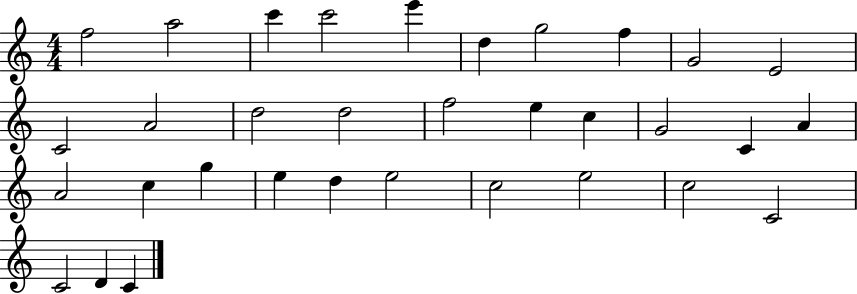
F5/h A5/h C6/q C6/h E6/q D5/q G5/h F5/q G4/h E4/h C4/h A4/h D5/h D5/h F5/h E5/q C5/q G4/h C4/q A4/q A4/h C5/q G5/q E5/q D5/q E5/h C5/h E5/h C5/h C4/h C4/h D4/q C4/q